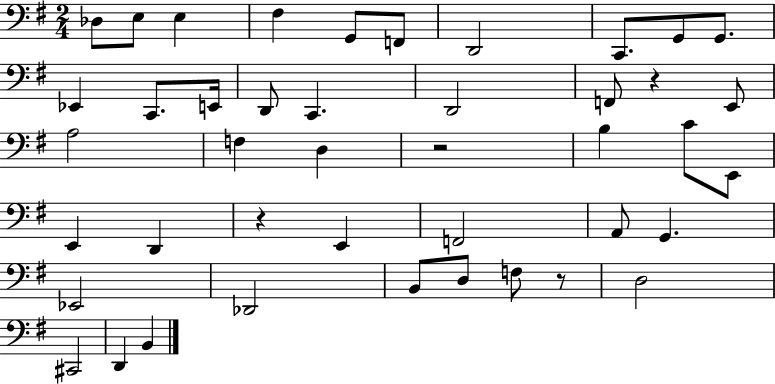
Db3/e E3/e E3/q F#3/q G2/e F2/e D2/h C2/e. G2/e G2/e. Eb2/q C2/e. E2/s D2/e C2/q. D2/h F2/e R/q E2/e A3/h F3/q D3/q R/h B3/q C4/e E2/e E2/q D2/q R/q E2/q F2/h A2/e G2/q. Eb2/h Db2/h B2/e D3/e F3/e R/e D3/h C#2/h D2/q B2/q